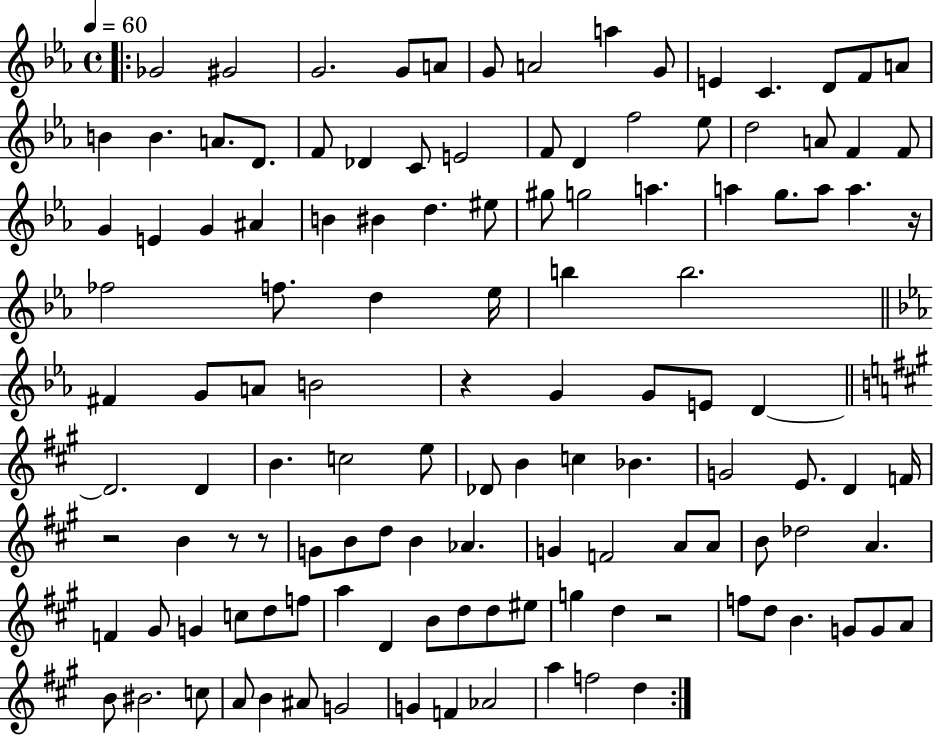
Gb4/h G#4/h G4/h. G4/e A4/e G4/e A4/h A5/q G4/e E4/q C4/q. D4/e F4/e A4/e B4/q B4/q. A4/e. D4/e. F4/e Db4/q C4/e E4/h F4/e D4/q F5/h Eb5/e D5/h A4/e F4/q F4/e G4/q E4/q G4/q A#4/q B4/q B#4/q D5/q. E#5/e G#5/e G5/h A5/q. A5/q G5/e. A5/e A5/q. R/s Fb5/h F5/e. D5/q Eb5/s B5/q B5/h. F#4/q G4/e A4/e B4/h R/q G4/q G4/e E4/e D4/q D4/h. D4/q B4/q. C5/h E5/e Db4/e B4/q C5/q Bb4/q. G4/h E4/e. D4/q F4/s R/h B4/q R/e R/e G4/e B4/e D5/e B4/q Ab4/q. G4/q F4/h A4/e A4/e B4/e Db5/h A4/q. F4/q G#4/e G4/q C5/e D5/e F5/e A5/q D4/q B4/e D5/e D5/e E#5/e G5/q D5/q R/h F5/e D5/e B4/q. G4/e G4/e A4/e B4/e B#4/h. C5/e A4/e B4/q A#4/e G4/h G4/q F4/q Ab4/h A5/q F5/h D5/q